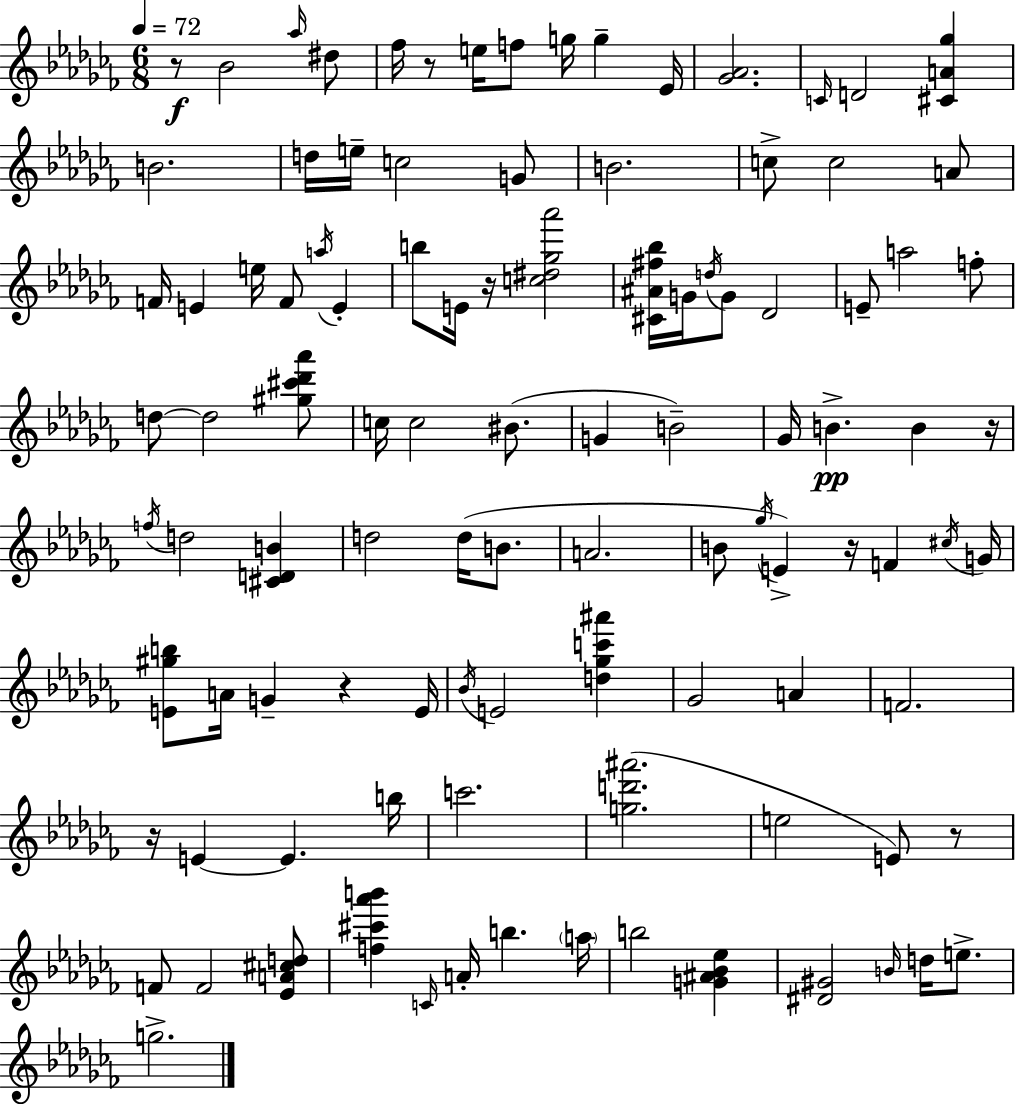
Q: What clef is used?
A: treble